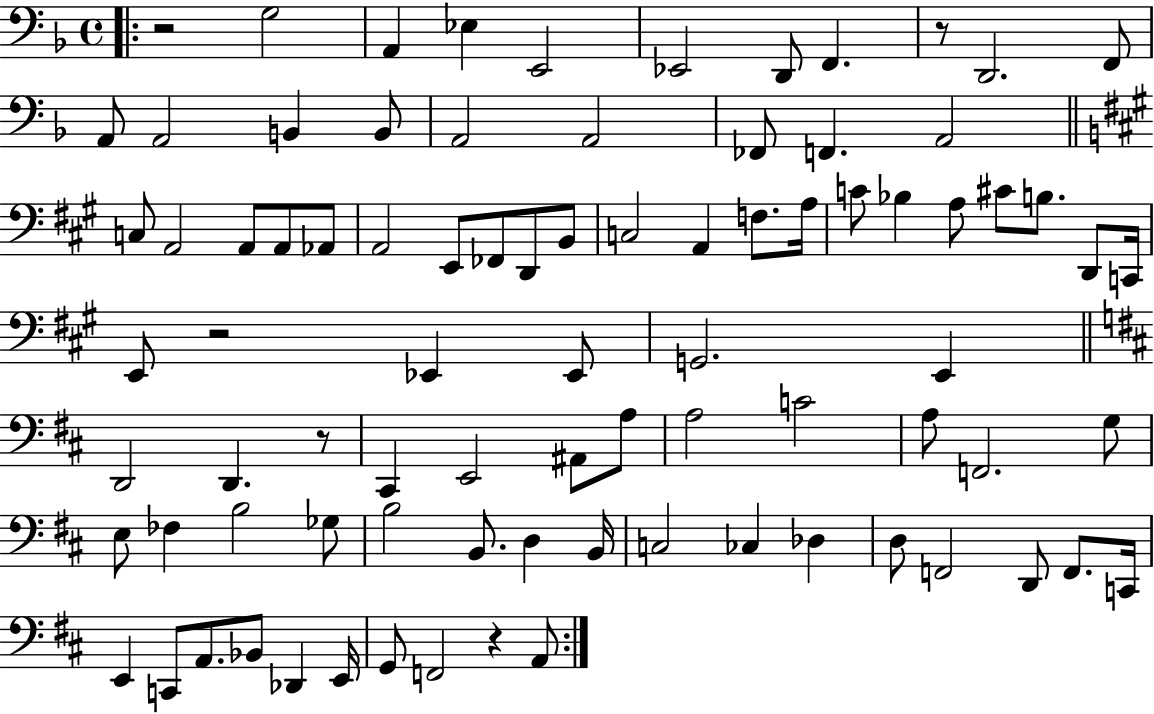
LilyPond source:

{
  \clef bass
  \time 4/4
  \defaultTimeSignature
  \key f \major
  \repeat volta 2 { \bar ".|:" r2 g2 | a,4 ees4 e,2 | ees,2 d,8 f,4. | r8 d,2. f,8 | \break a,8 a,2 b,4 b,8 | a,2 a,2 | fes,8 f,4. a,2 | \bar "||" \break \key a \major c8 a,2 a,8 a,8 aes,8 | a,2 e,8 fes,8 d,8 b,8 | c2 a,4 f8. a16 | c'8 bes4 a8 cis'8 b8. d,8 c,16 | \break e,8 r2 ees,4 ees,8 | g,2. e,4 | \bar "||" \break \key b \minor d,2 d,4. r8 | cis,4 e,2 ais,8 a8 | a2 c'2 | a8 f,2. g8 | \break e8 fes4 b2 ges8 | b2 b,8. d4 b,16 | c2 ces4 des4 | d8 f,2 d,8 f,8. c,16 | \break e,4 c,8 a,8. bes,8 des,4 e,16 | g,8 f,2 r4 a,8 | }
}